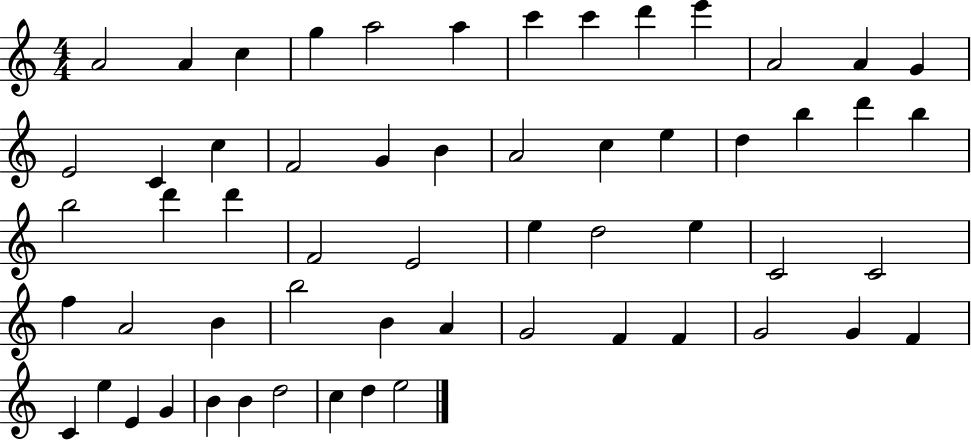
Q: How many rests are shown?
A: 0